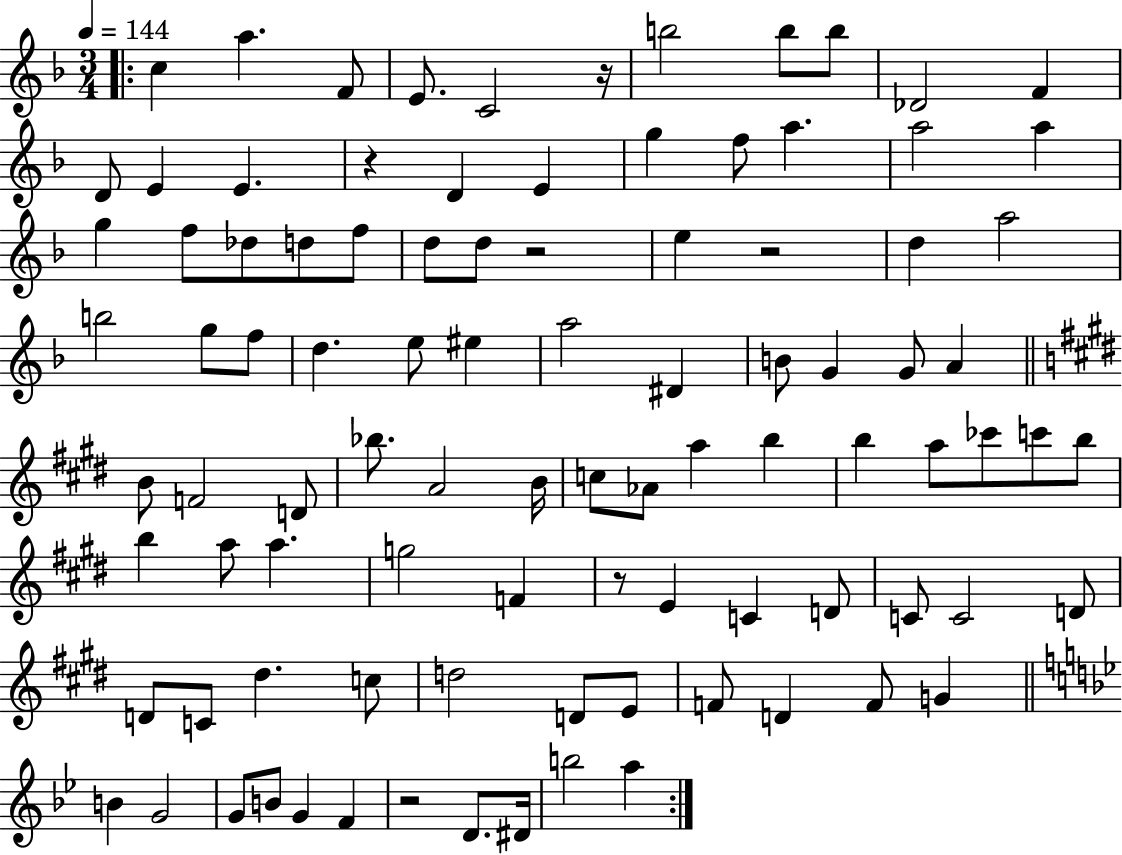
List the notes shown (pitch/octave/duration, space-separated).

C5/q A5/q. F4/e E4/e. C4/h R/s B5/h B5/e B5/e Db4/h F4/q D4/e E4/q E4/q. R/q D4/q E4/q G5/q F5/e A5/q. A5/h A5/q G5/q F5/e Db5/e D5/e F5/e D5/e D5/e R/h E5/q R/h D5/q A5/h B5/h G5/e F5/e D5/q. E5/e E#5/q A5/h D#4/q B4/e G4/q G4/e A4/q B4/e F4/h D4/e Bb5/e. A4/h B4/s C5/e Ab4/e A5/q B5/q B5/q A5/e Cb6/e C6/e B5/e B5/q A5/e A5/q. G5/h F4/q R/e E4/q C4/q D4/e C4/e C4/h D4/e D4/e C4/e D#5/q. C5/e D5/h D4/e E4/e F4/e D4/q F4/e G4/q B4/q G4/h G4/e B4/e G4/q F4/q R/h D4/e. D#4/s B5/h A5/q